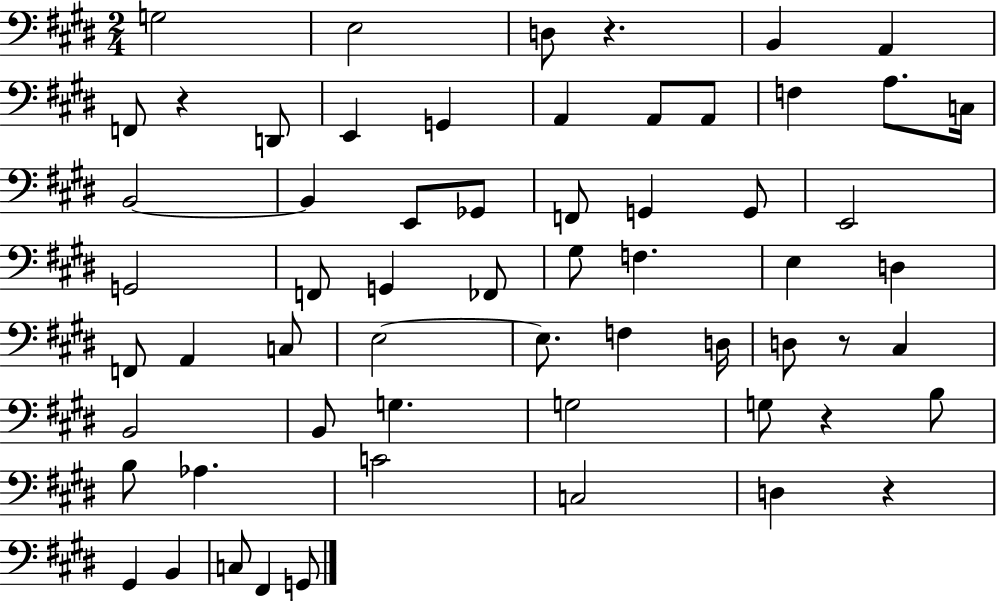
G3/h E3/h D3/e R/q. B2/q A2/q F2/e R/q D2/e E2/q G2/q A2/q A2/e A2/e F3/q A3/e. C3/s B2/h B2/q E2/e Gb2/e F2/e G2/q G2/e E2/h G2/h F2/e G2/q Fb2/e G#3/e F3/q. E3/q D3/q F2/e A2/q C3/e E3/h E3/e. F3/q D3/s D3/e R/e C#3/q B2/h B2/e G3/q. G3/h G3/e R/q B3/e B3/e Ab3/q. C4/h C3/h D3/q R/q G#2/q B2/q C3/e F#2/q G2/e